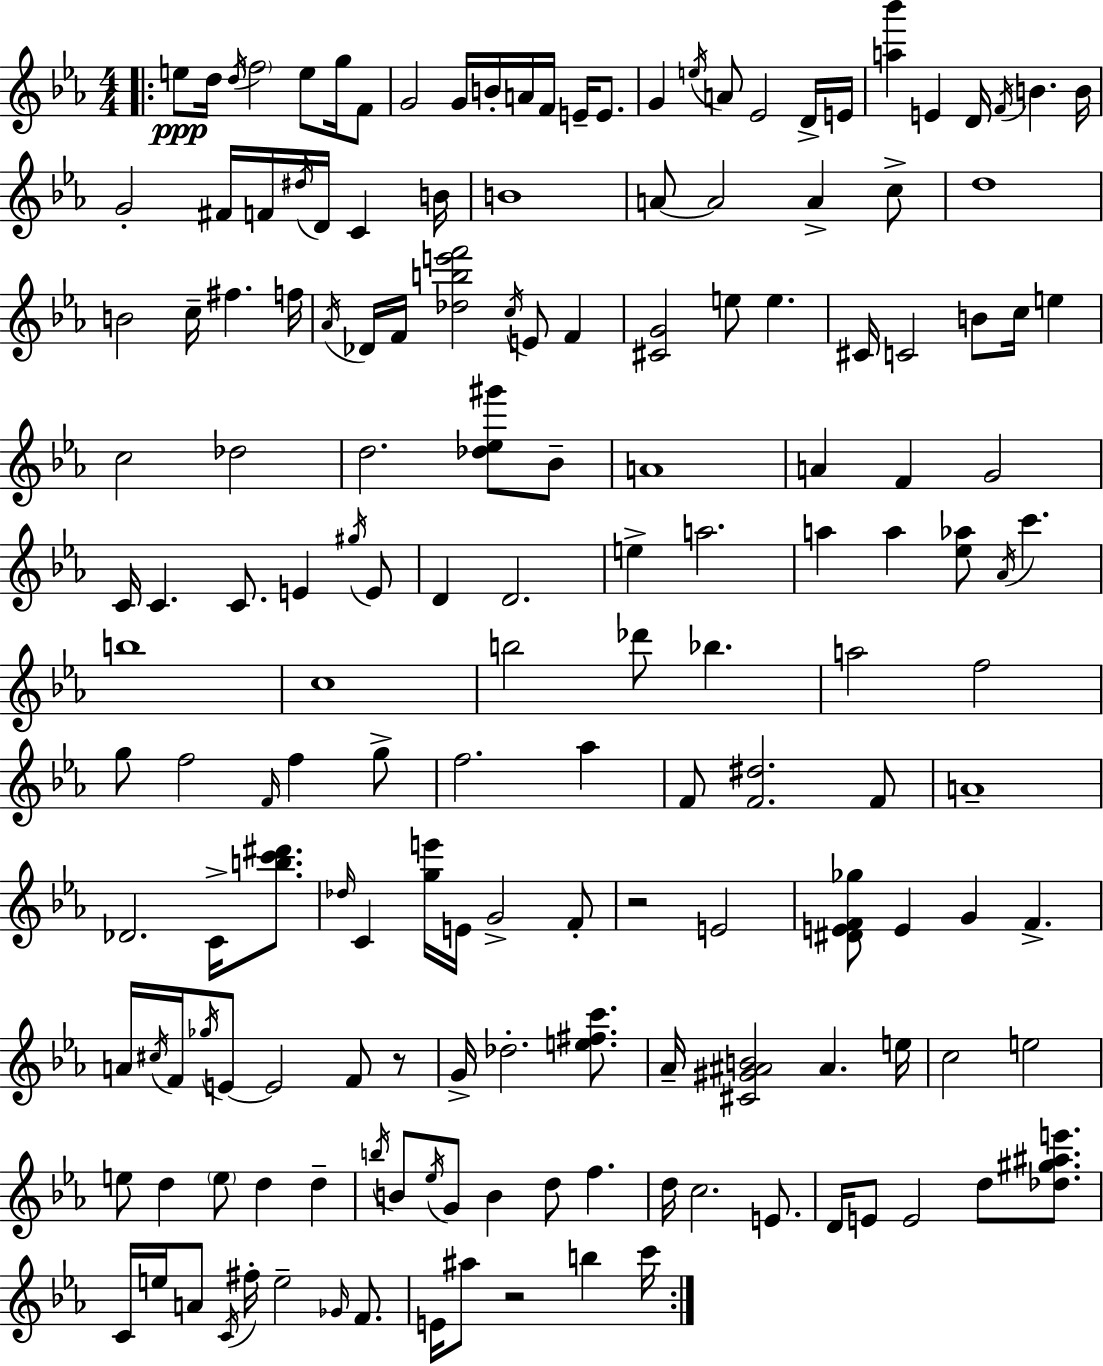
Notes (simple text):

E5/e D5/s {D5/s} F5/h E5/e G5/s F4/e G4/h G4/s B4/s A4/s F4/s E4/s E4/e. G4/q {E5/s} A4/e Eb4/h D4/s E4/s [A5,Bb6]/q E4/q D4/s {F4/s} B4/q. B4/s G4/h F#4/s F4/s {D#5/s} D4/s C4/q B4/s B4/w A4/e A4/h A4/q C5/e D5/w B4/h C5/s F#5/q. F5/s {Ab4/s} Db4/s F4/s [Db5,B5,E6,F6]/h {C5/s} E4/e F4/q [C#4,G4]/h E5/e E5/q. C#4/s C4/h B4/e C5/s E5/q C5/h Db5/h D5/h. [Db5,Eb5,G#6]/e Bb4/e A4/w A4/q F4/q G4/h C4/s C4/q. C4/e. E4/q {G#5/s} E4/e D4/q D4/h. E5/q A5/h. A5/q A5/q [Eb5,Ab5]/e {Ab4/s} C6/q. B5/w C5/w B5/h Db6/e Bb5/q. A5/h F5/h G5/e F5/h {F4/s} F5/q G5/e F5/h. Ab5/q F4/e [F4,D#5]/h. F4/e A4/w Db4/h. C4/s [B5,C6,D#6]/e. {Db5/s} C4/q [G5,E6]/s E4/s G4/h F4/e R/h E4/h [D#4,E4,F4,Gb5]/e E4/q G4/q F4/q. A4/s {C#5/s} F4/s {Gb5/s} E4/e E4/h F4/e R/e G4/s Db5/h. [E5,F#5,C6]/e. Ab4/s [C#4,G#4,A#4,B4]/h A#4/q. E5/s C5/h E5/h E5/e D5/q E5/e D5/q D5/q {B5/s} B4/e {Eb5/s} G4/e B4/q D5/e F5/q. D5/s C5/h. E4/e. D4/s E4/e E4/h D5/e [Db5,G#5,A#5,E6]/e. C4/s E5/s A4/e {C4/s} F#5/s E5/h {Gb4/s} F4/e. E4/s A#5/e R/h B5/q C6/s